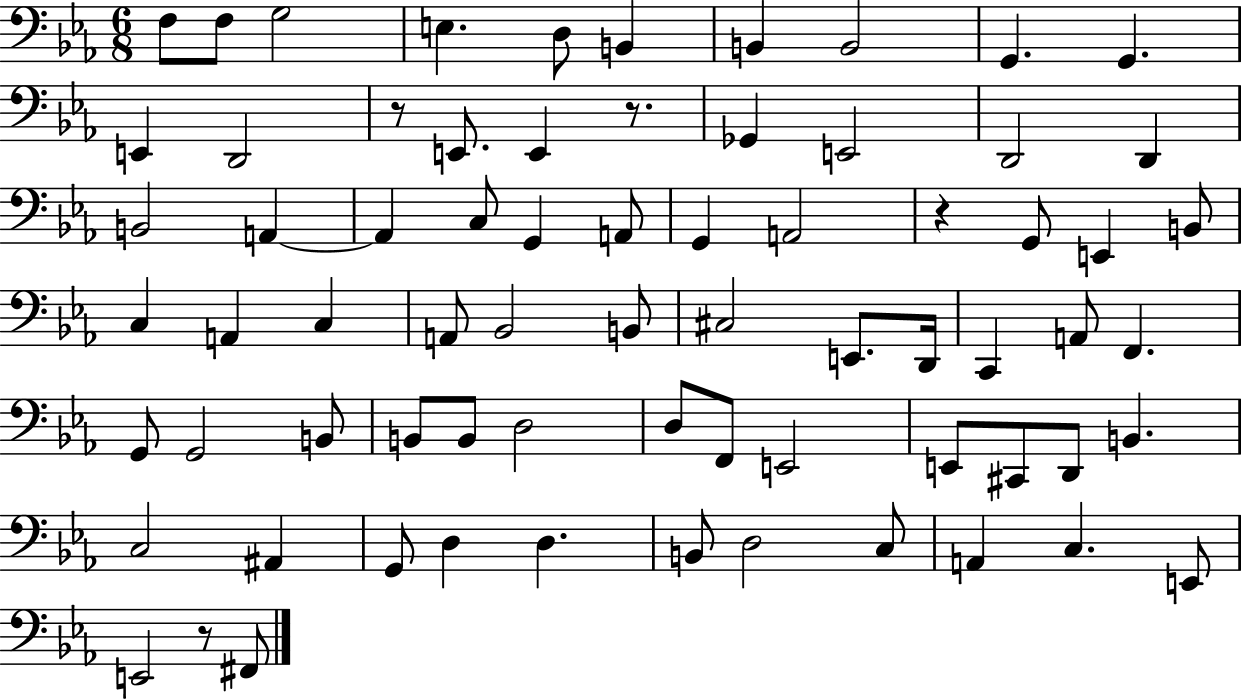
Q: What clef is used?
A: bass